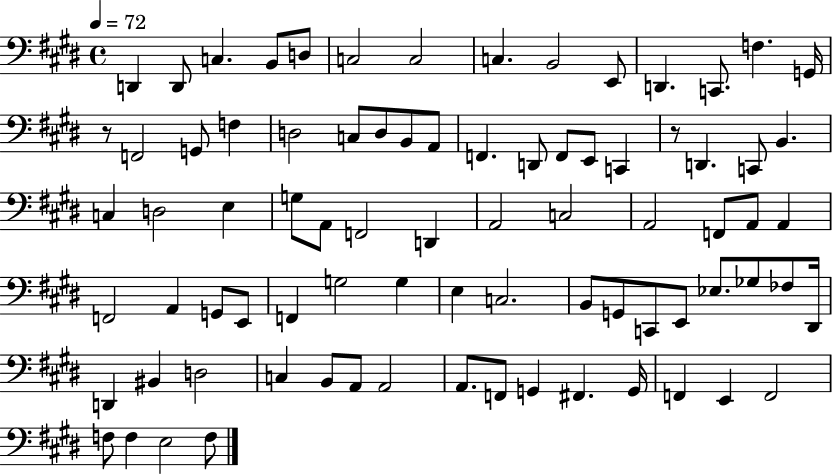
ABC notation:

X:1
T:
M:C
L:1/8
Q:1/4=72
K:E clef=bass
=D,,2 =D,, =C,3 B,, =D, | =C,4 =C,4 | =C,3 B,,4 E,, | =D,,3 =C,,3/2 =F,3 =G,,/2 |
z =F,,4 =G,, =F,2 | =D,4 =C, =D, B,, A,, | =F,,3 =D,, =F,, E,, =C,,2 | z =D,,3 =C,, B,,3 |
=C,2 =D,4 E,2 | =G, A,, =F,,4 =D,,2 | A,,4 =C,4 | A,,4 =F,, A,, A,,2 |
=F,,4 A,,2 =G,, E,, | =F,,2 =G,4 =G,2 | E,2 =C,6 | B,, =G,, =C,, E,, _E,3/2 _G, _F, D,,/2 |
=D,,2 ^B,,2 =D,4 | =C,2 B,, A,, A,,4 | A,,3/2 =F,, =G,,2 ^F,,3 =G,,/2 | =F,,2 E,,2 =F,,4 |
=F, =F,2 E,4 =F, |]